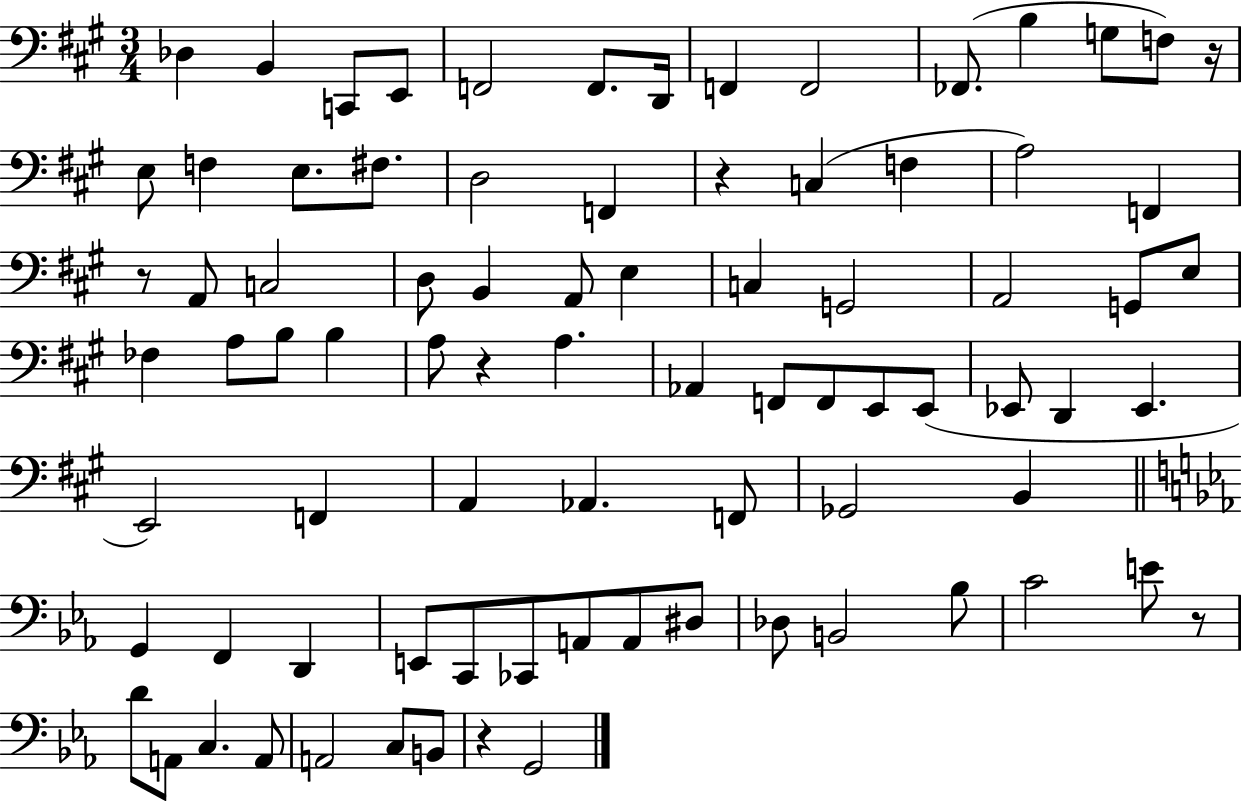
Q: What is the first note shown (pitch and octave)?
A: Db3